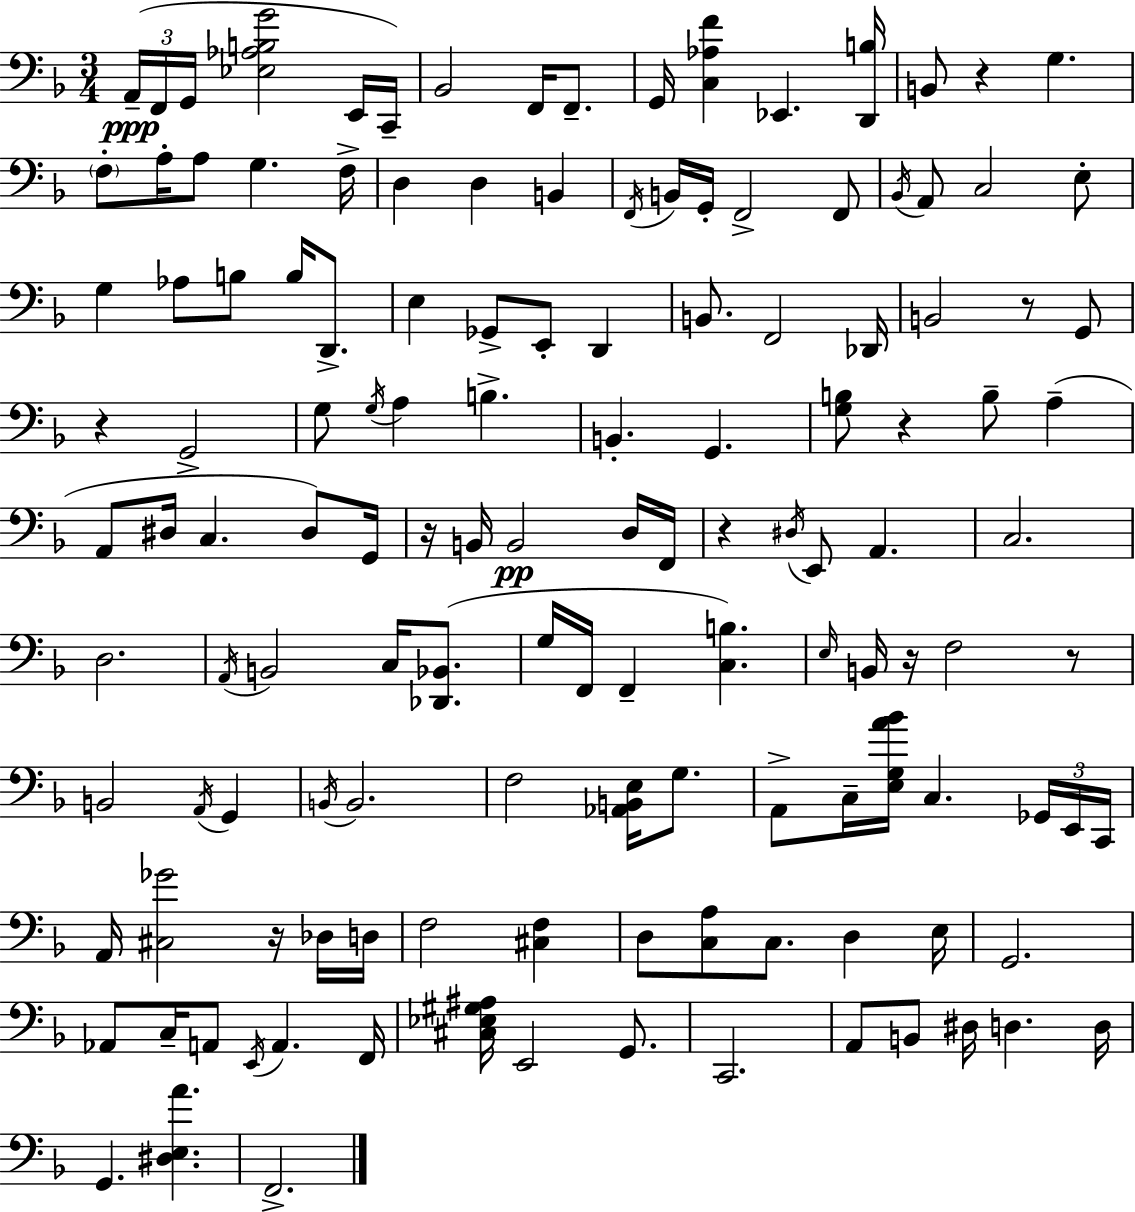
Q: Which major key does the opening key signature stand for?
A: F major